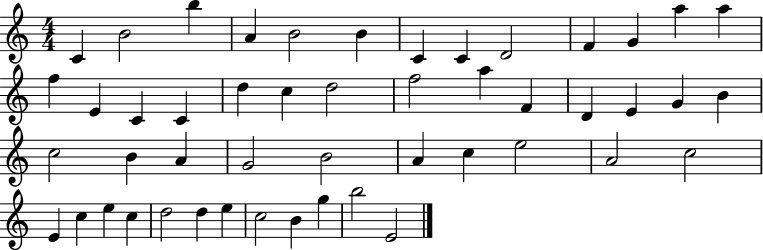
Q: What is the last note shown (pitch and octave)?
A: E4